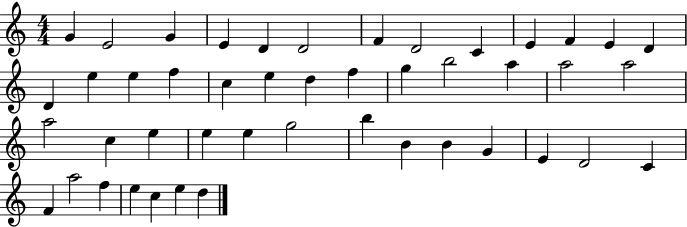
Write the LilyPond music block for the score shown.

{
  \clef treble
  \numericTimeSignature
  \time 4/4
  \key c \major
  g'4 e'2 g'4 | e'4 d'4 d'2 | f'4 d'2 c'4 | e'4 f'4 e'4 d'4 | \break d'4 e''4 e''4 f''4 | c''4 e''4 d''4 f''4 | g''4 b''2 a''4 | a''2 a''2 | \break a''2 c''4 e''4 | e''4 e''4 g''2 | b''4 b'4 b'4 g'4 | e'4 d'2 c'4 | \break f'4 a''2 f''4 | e''4 c''4 e''4 d''4 | \bar "|."
}